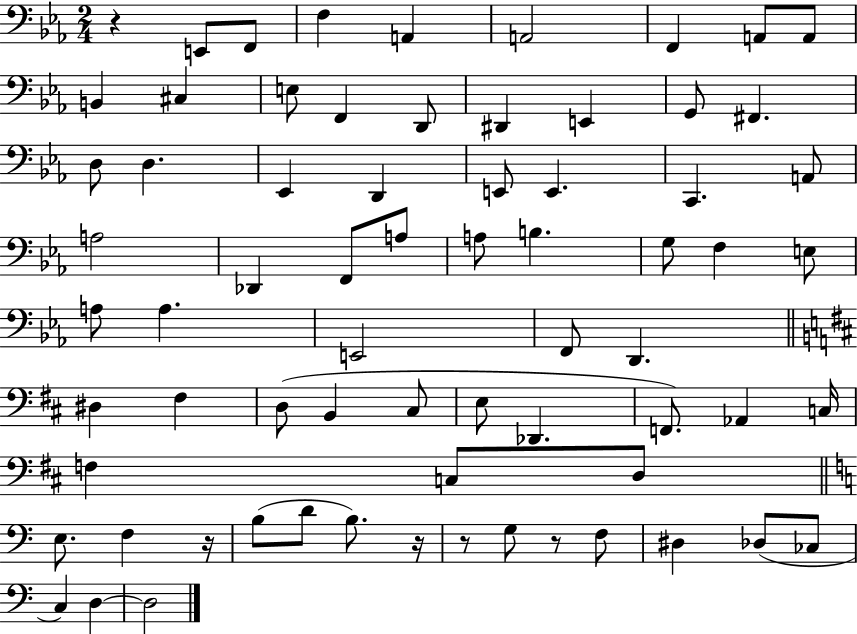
{
  \clef bass
  \numericTimeSignature
  \time 2/4
  \key ees \major
  r4 e,8 f,8 | f4 a,4 | a,2 | f,4 a,8 a,8 | \break b,4 cis4 | e8 f,4 d,8 | dis,4 e,4 | g,8 fis,4. | \break d8 d4. | ees,4 d,4 | e,8 e,4. | c,4. a,8 | \break a2 | des,4 f,8 a8 | a8 b4. | g8 f4 e8 | \break a8 a4. | e,2 | f,8 d,4. | \bar "||" \break \key d \major dis4 fis4 | d8( b,4 cis8 | e8 des,4. | f,8.) aes,4 c16 | \break f4 c8 d8 | \bar "||" \break \key a \minor e8. f4 r16 | b8( d'8 b8.) r16 | r8 g8 r8 f8 | dis4 des8( ces8 | \break c4) d4~ | d2 | \bar "|."
}